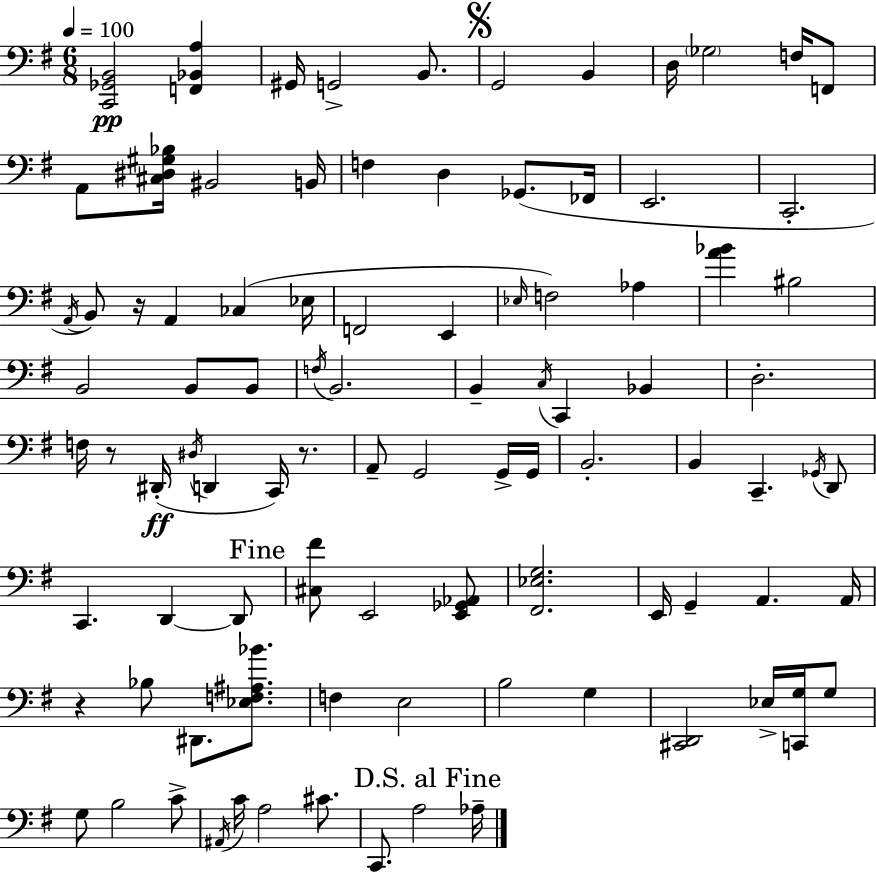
X:1
T:
M:6/8
L:1/8
Q:1/4=100
K:G clef=bass
!pp![C,,_G,,B,,]4 [=F,,_B,,A,]2 | ^G,,/2 !accent!=G,,4 B,,3/2 !segno!| G,,4 B,,2 | D,/2 _G,4 =F,/2 =F,, |
A,, [^C,^D,^G,_B,]/2 ^B,,4 =B,,/2 | =F,2 D,2 (_G,,3/2 _F,,/2 | E,,6 | .C,,6 |
{/A,,/2} B,,) z/2 A,,2 (_C,2 _E,/2 | =F,,4 E,,2 | {_E,/2} =F,4) _A,2 | [A_B]2 ^B,4 |
B,,4 B,, B,, | {/=F,/2} B,,6 | !tenuto!B,,2 {/C,/2} C,,2 _B,,2 | .D,6 |
=F,/2 z (!ff!.^D,,/2 {/^D,/2} =D,,2 C,,/2) z3/2 | !tenuto!A,, G,,4 !accent!G,,/2 G,,/2 | .B,,6 | B,,2 !tenuto!C,,3 {/_G,,/2} D,, |
C,,3 D,,2- D,, "^Fine"| [^C,F] E,,4 [E,,_G,,_A,,] | [F,,_E,G,]6 | E,,/2 !tenuto!G,,2 A,,3 A,,/2 |
z2 _B, ^D,,3/2 [_E,=F,^A,_B]3/2 | =F,2 E,4 | B,4 G,2 | [^C,,D,,]4 !accent!_E,/2 [=C,,G,]/2 G, |
G, B,4 !accent!C | {/^A,,/2} C/2 =A,4 ^C3/2 | C,,3/2 A,4 !tenuto!_A,/2 "^D.S. al Fine"|]